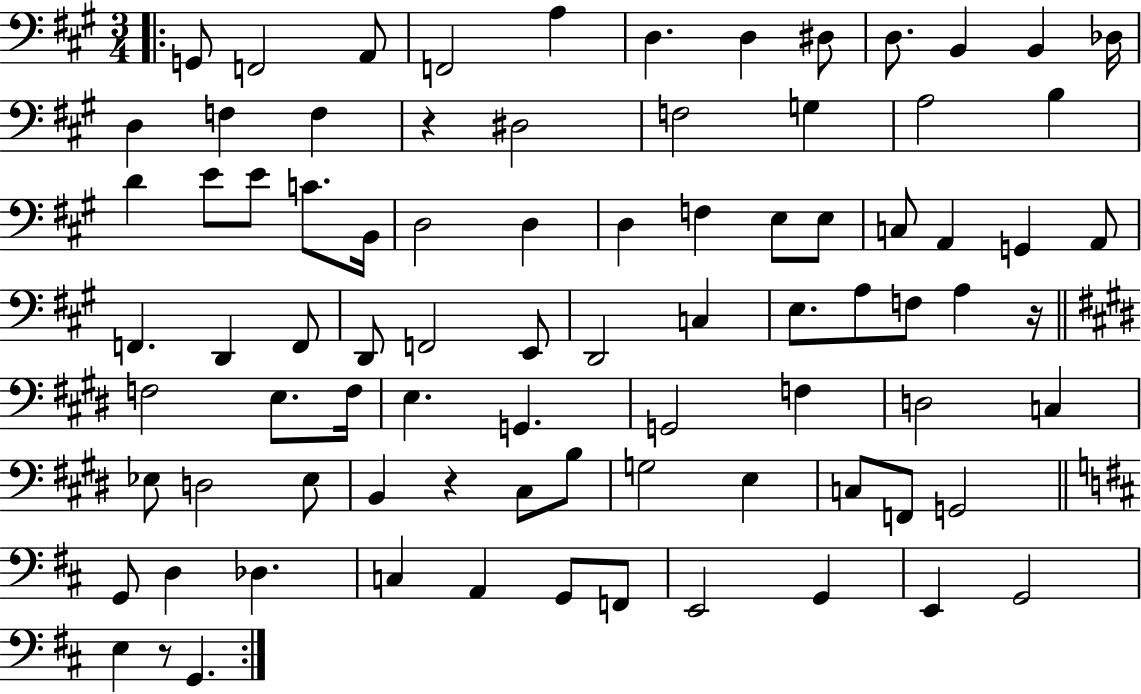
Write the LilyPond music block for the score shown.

{
  \clef bass
  \numericTimeSignature
  \time 3/4
  \key a \major
  \repeat volta 2 { \bar ".|:" g,8 f,2 a,8 | f,2 a4 | d4. d4 dis8 | d8. b,4 b,4 des16 | \break d4 f4 f4 | r4 dis2 | f2 g4 | a2 b4 | \break d'4 e'8 e'8 c'8. b,16 | d2 d4 | d4 f4 e8 e8 | c8 a,4 g,4 a,8 | \break f,4. d,4 f,8 | d,8 f,2 e,8 | d,2 c4 | e8. a8 f8 a4 r16 | \break \bar "||" \break \key e \major f2 e8. f16 | e4. g,4. | g,2 f4 | d2 c4 | \break ees8 d2 ees8 | b,4 r4 cis8 b8 | g2 e4 | c8 f,8 g,2 | \break \bar "||" \break \key d \major g,8 d4 des4. | c4 a,4 g,8 f,8 | e,2 g,4 | e,4 g,2 | \break e4 r8 g,4. | }
}